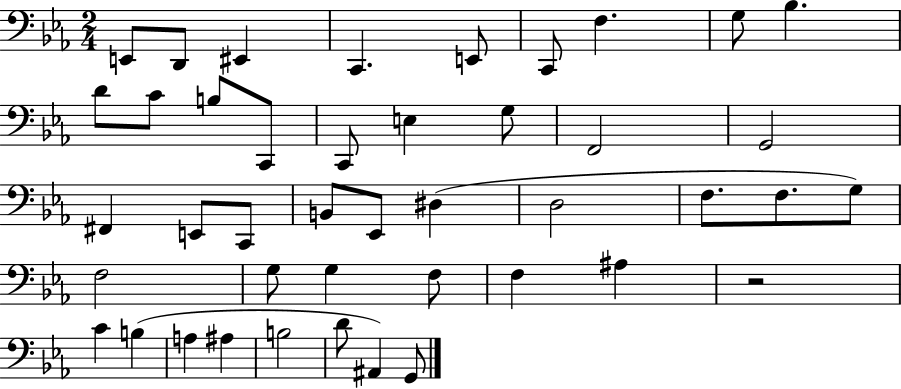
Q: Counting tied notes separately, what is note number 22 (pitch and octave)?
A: B2